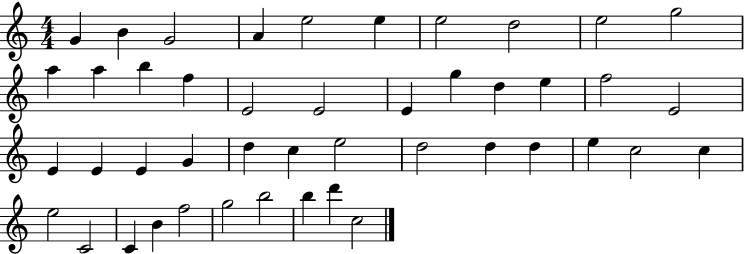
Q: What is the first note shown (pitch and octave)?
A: G4